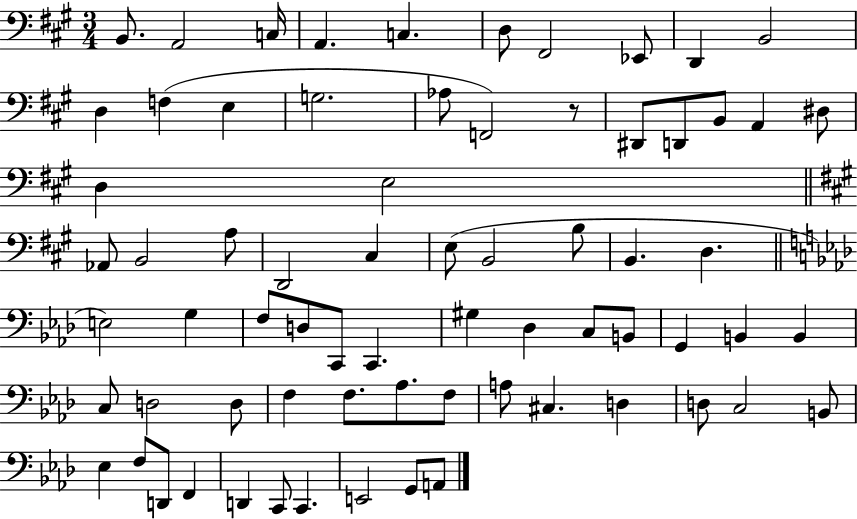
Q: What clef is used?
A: bass